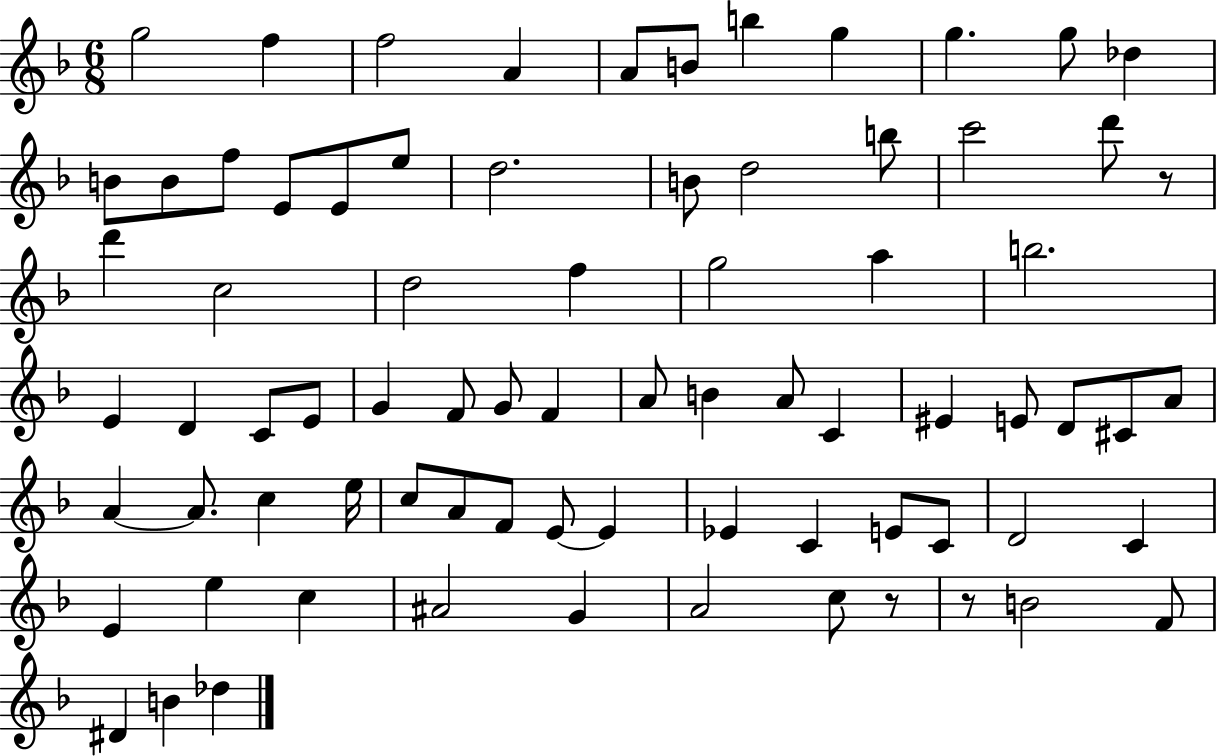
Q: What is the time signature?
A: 6/8